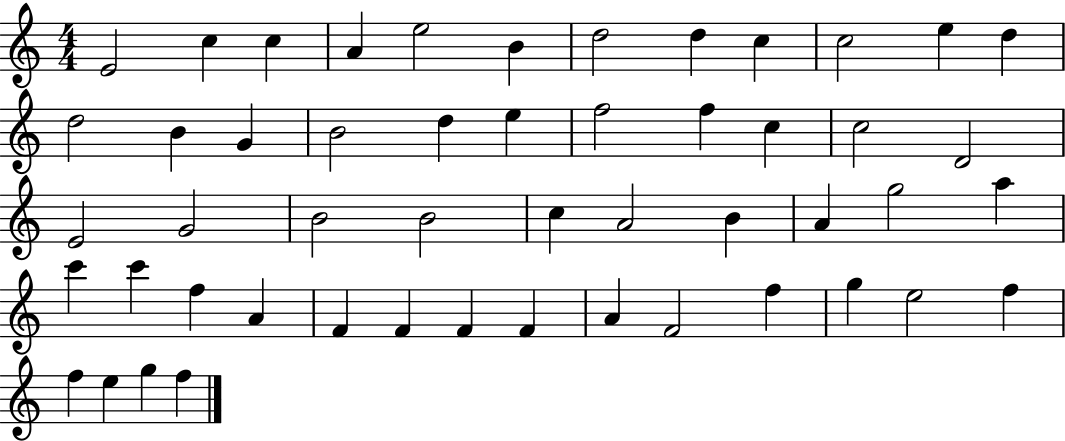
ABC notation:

X:1
T:
M:4/4
L:1/8
K:C
E4 c2 c2 | A2 e4 B2 | d4 d2 c2 | c4 e2 d2 |
d4 B2 G2 | B4 d2 e2 | f4 f2 c2 | c4 D4 |
E4 G4 | B4 B4 | c2 A4 B2 | A2 g4 a2 |
c'2 c'2 f2 A2 | F2 F2 F2 F2 | A2 F4 f2 | g2 e4 f2 |
f2 e2 g2 f2 |]